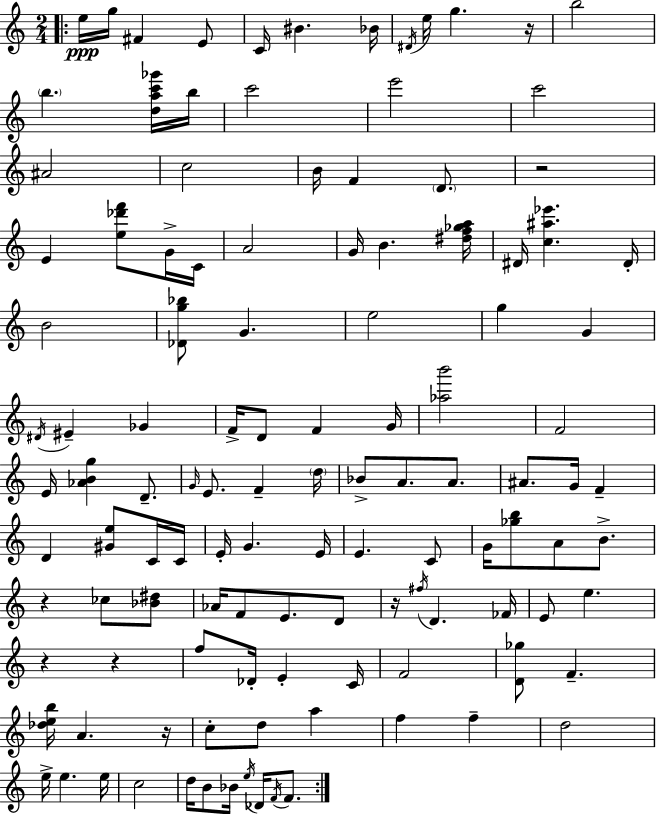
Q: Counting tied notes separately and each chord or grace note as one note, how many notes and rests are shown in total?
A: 118